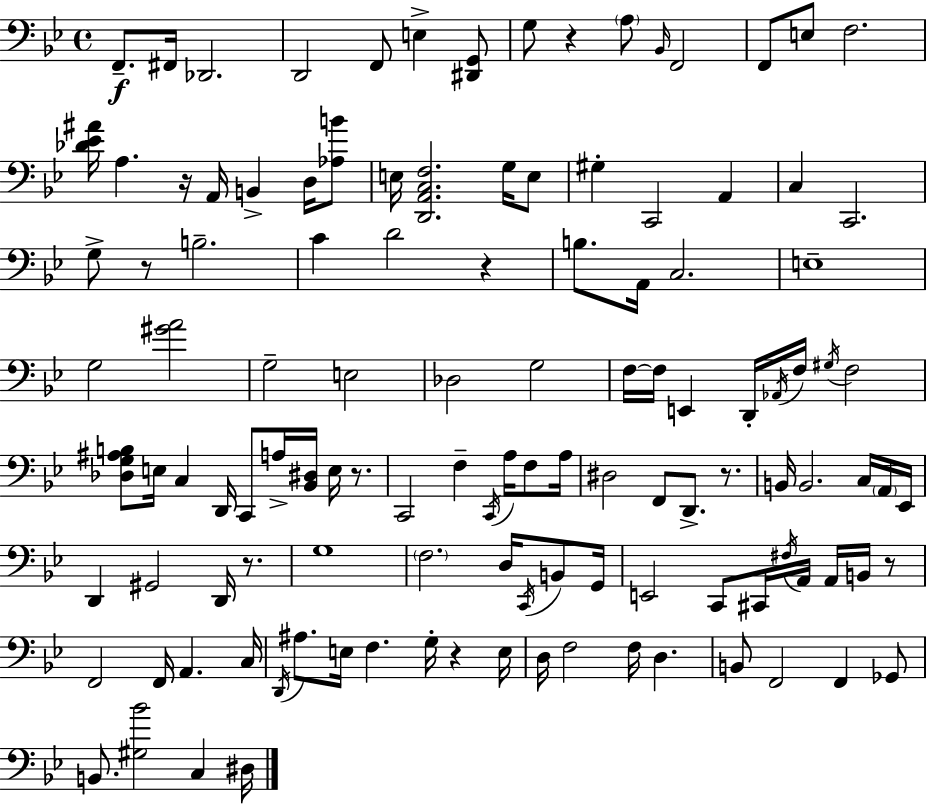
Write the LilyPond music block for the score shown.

{
  \clef bass
  \time 4/4
  \defaultTimeSignature
  \key g \minor
  f,8.--\f fis,16 des,2. | d,2 f,8 e4-> <dis, g,>8 | g8 r4 \parenthesize a8 \grace { bes,16 } f,2 | f,8 e8 f2. | \break <des' ees' ais'>16 a4. r16 a,16 b,4-> d16 <aes b'>8 | e16 <d, a, c f>2. g16 e8 | gis4-. c,2 a,4 | c4 c,2. | \break g8-> r8 b2.-- | c'4 d'2 r4 | b8. a,16 c2. | e1-- | \break g2 <gis' a'>2 | g2-- e2 | des2 g2 | f16~ f16 e,4 d,16-. \acciaccatura { aes,16 } f16 \acciaccatura { gis16 } f2 | \break <des g ais b>8 e16 c4 d,16 c,8 a16-> <bes, dis>16 e16 r8. | c,2 f4-- \acciaccatura { c,16 } a16 f8 a16 | dis2 f,8 d,8.-> r8. | b,16 b,2. c16 \parenthesize a,16 ees,16 | \break d,4 gis,2 d,16 r8. | g1 | \parenthesize f2. d16 \acciaccatura { c,16 } b,8 g,16 | e,2 c,8 cis,16 \acciaccatura { fis16 } a,16 a,16 b,16 r8 | \break f,2 f,16 a,4. c16 | \acciaccatura { d,16 } ais8. e16 f4. g16-. r4 e16 | d16 f2 f16 d4. | b,8 f,2 f,4 ges,8 | \break b,8. <gis bes'>2 c4 dis16 | \bar "|."
}